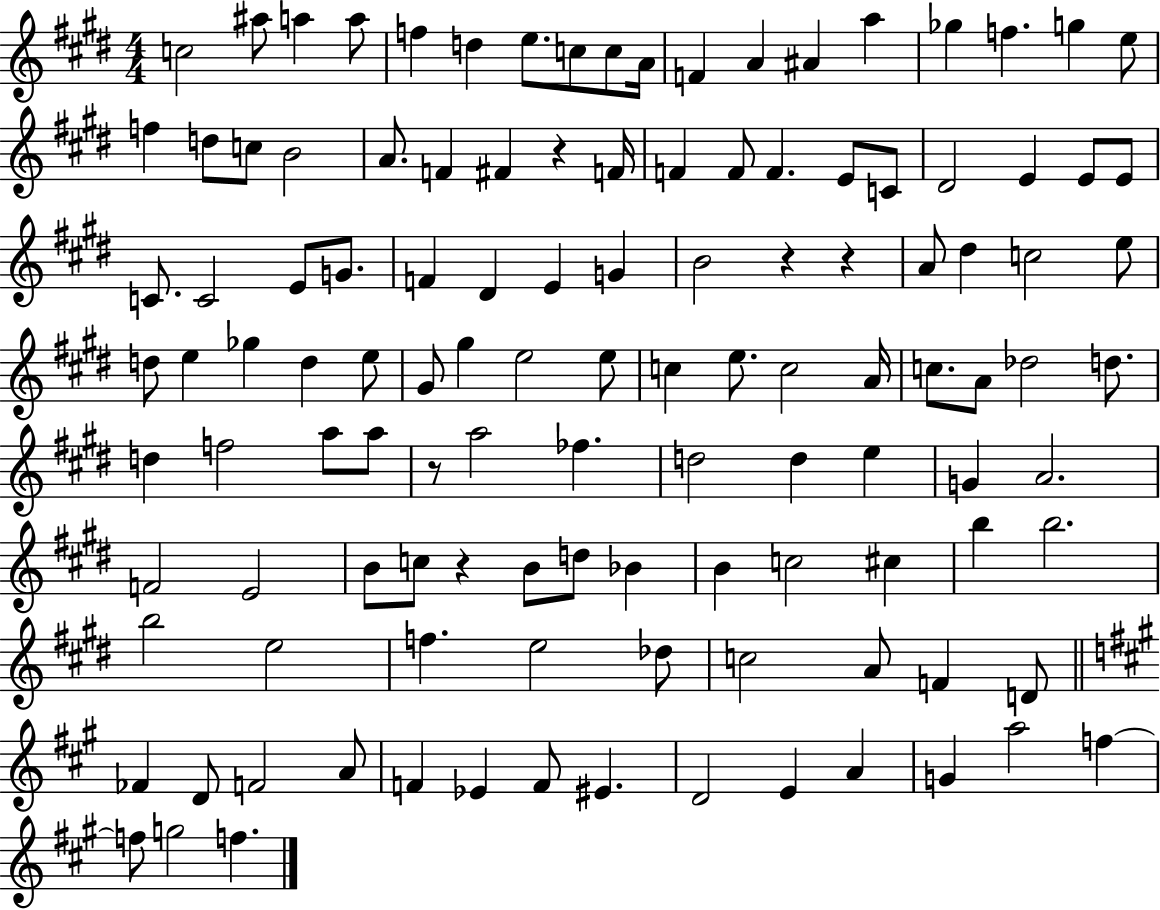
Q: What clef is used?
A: treble